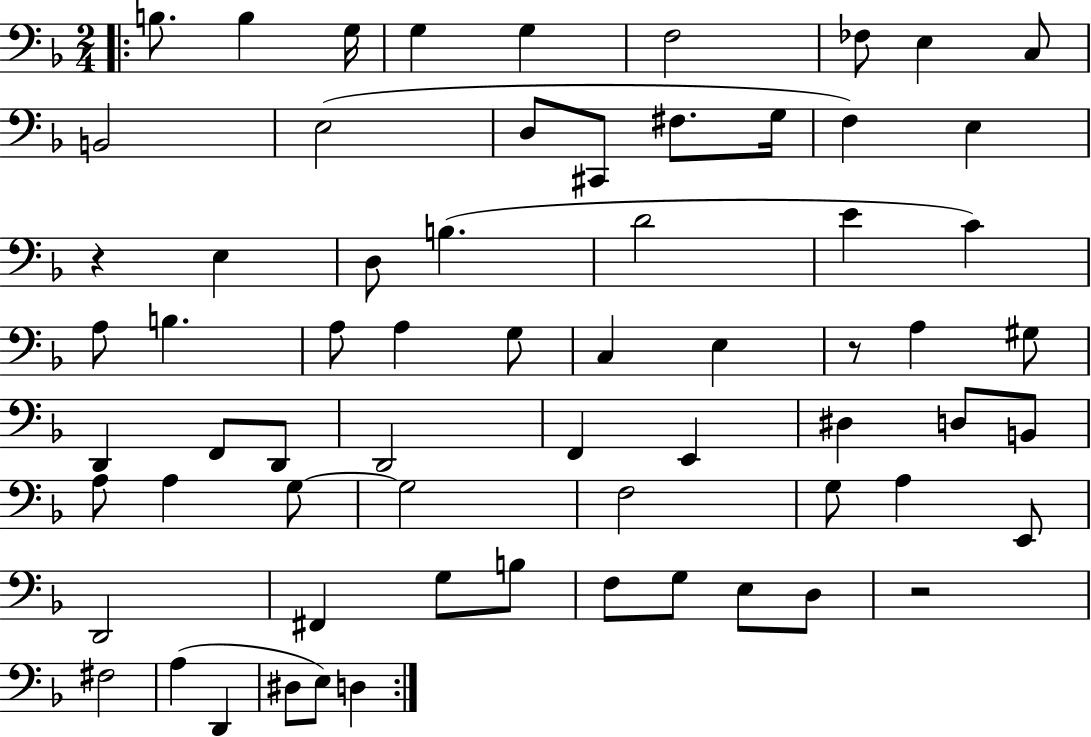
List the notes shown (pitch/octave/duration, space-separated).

B3/e. B3/q G3/s G3/q G3/q F3/h Fb3/e E3/q C3/e B2/h E3/h D3/e C#2/e F#3/e. G3/s F3/q E3/q R/q E3/q D3/e B3/q. D4/h E4/q C4/q A3/e B3/q. A3/e A3/q G3/e C3/q E3/q R/e A3/q G#3/e D2/q F2/e D2/e D2/h F2/q E2/q D#3/q D3/e B2/e A3/e A3/q G3/e G3/h F3/h G3/e A3/q E2/e D2/h F#2/q G3/e B3/e F3/e G3/e E3/e D3/e R/h F#3/h A3/q D2/q D#3/e E3/e D3/q